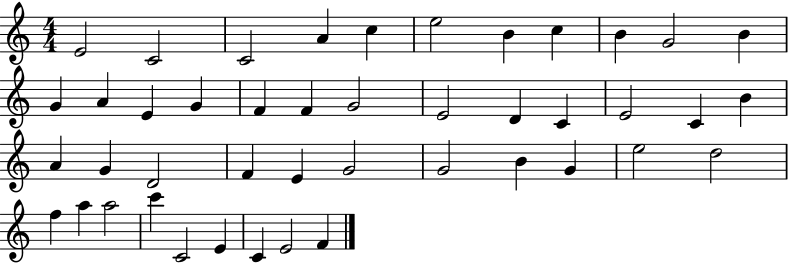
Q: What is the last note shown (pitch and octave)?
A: F4